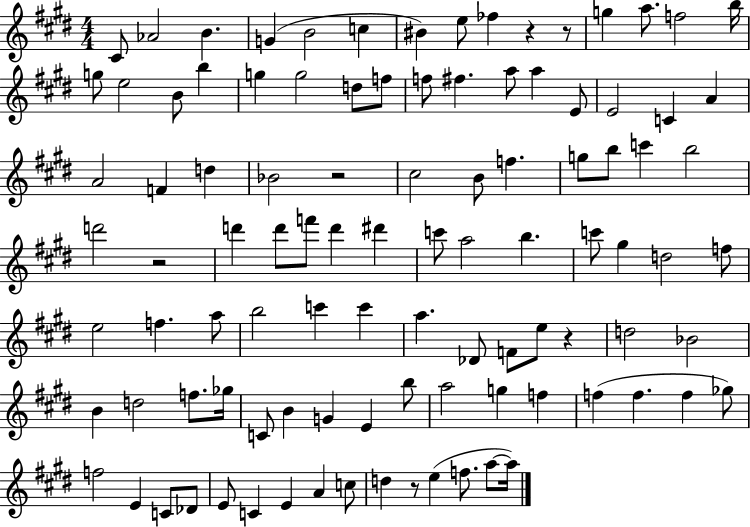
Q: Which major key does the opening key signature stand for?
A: E major